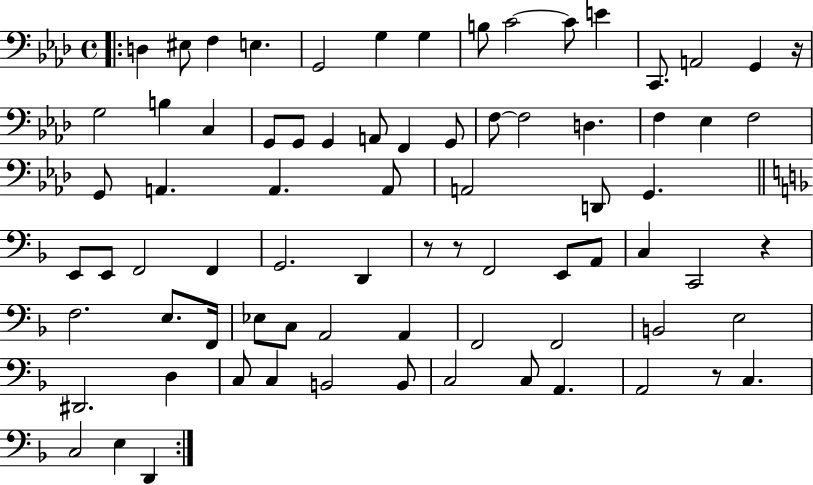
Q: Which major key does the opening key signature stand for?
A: Ab major